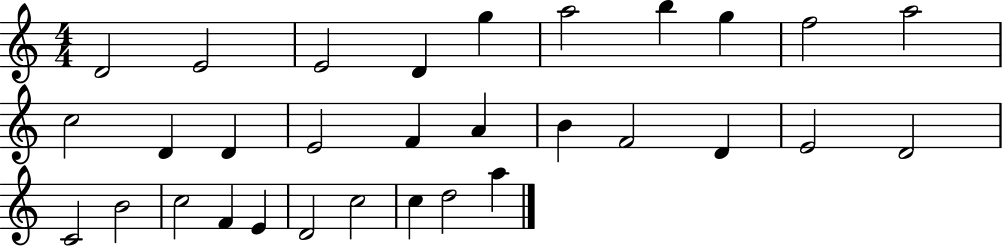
D4/h E4/h E4/h D4/q G5/q A5/h B5/q G5/q F5/h A5/h C5/h D4/q D4/q E4/h F4/q A4/q B4/q F4/h D4/q E4/h D4/h C4/h B4/h C5/h F4/q E4/q D4/h C5/h C5/q D5/h A5/q